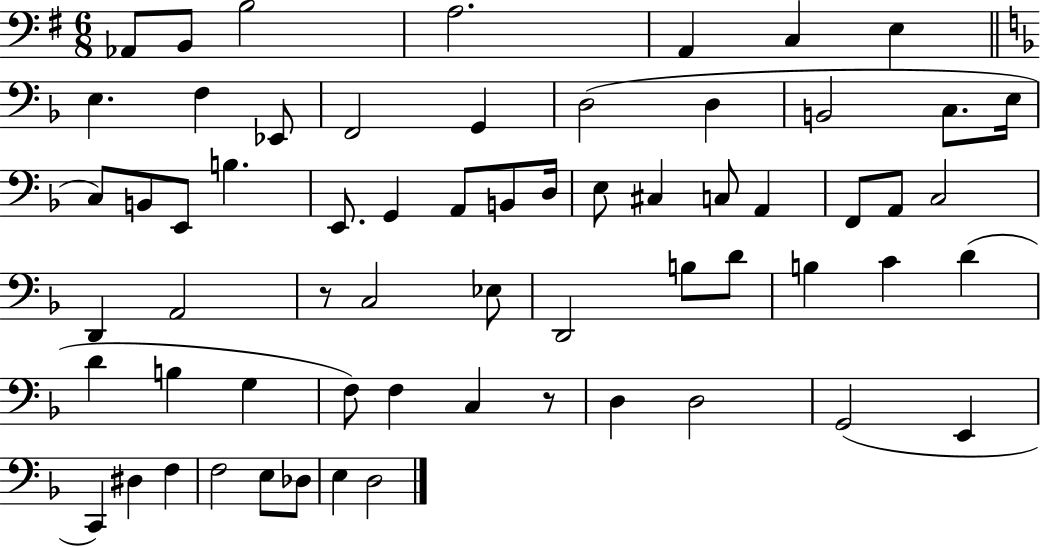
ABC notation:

X:1
T:
M:6/8
L:1/8
K:G clef=bass
_A,, B,, B,4 | A,6 | A,,2 C,2 E,2 ||
K:Dm clef=bass
E,3 F,2 _E,, | F,,4 G,,2 | (D,4 D,2 | =B,,4 C,3/2 E,/2 |
C,) =B,, E,, =B,3 | E,,3/2 G,,2 A,, =B,, D,/2 | E, ^C,2 =C, A,,2 | F,, A,, C,4 |
D,,2 A,,4 | z C,4 _E, | D,,4 =B, D | =B,2 C2 (D2 |
D2 =B,2 G,2 | F,) F,2 C,2 z | D,2 D,4 | (G,,4 E,,2 |
C,,2) ^D,2 F,2 | F,4 E, _D, | E,2 D,4 |]